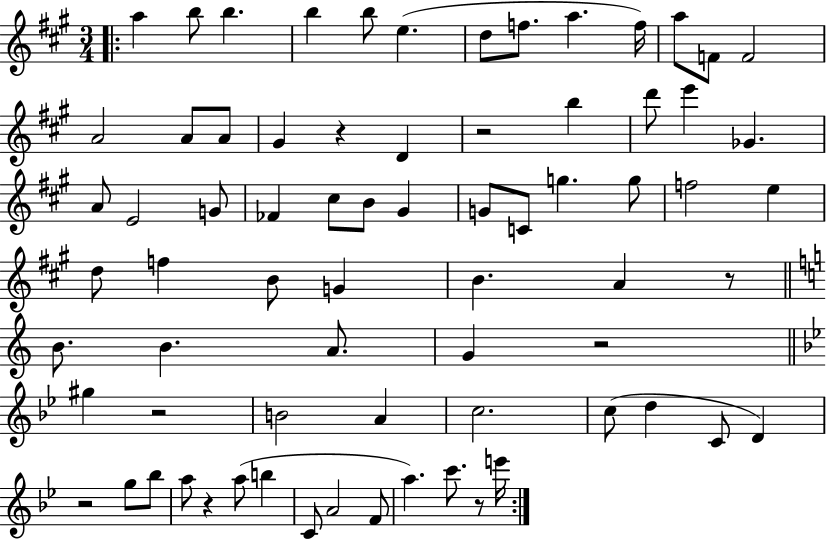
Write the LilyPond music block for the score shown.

{
  \clef treble
  \numericTimeSignature
  \time 3/4
  \key a \major
  \repeat volta 2 { \bar ".|:" a''4 b''8 b''4. | b''4 b''8 e''4.( | d''8 f''8. a''4. f''16) | a''8 f'8 f'2 | \break a'2 a'8 a'8 | gis'4 r4 d'4 | r2 b''4 | d'''8 e'''4 ges'4. | \break a'8 e'2 g'8 | fes'4 cis''8 b'8 gis'4 | g'8 c'8 g''4. g''8 | f''2 e''4 | \break d''8 f''4 b'8 g'4 | b'4. a'4 r8 | \bar "||" \break \key c \major b'8. b'4. a'8. | g'4 r2 | \bar "||" \break \key bes \major gis''4 r2 | b'2 a'4 | c''2. | c''8( d''4 c'8 d'4) | \break r2 g''8 bes''8 | a''8 r4 a''8( b''4 | c'8 a'2 f'8 | a''4.) c'''8. r8 e'''16 | \break }
}